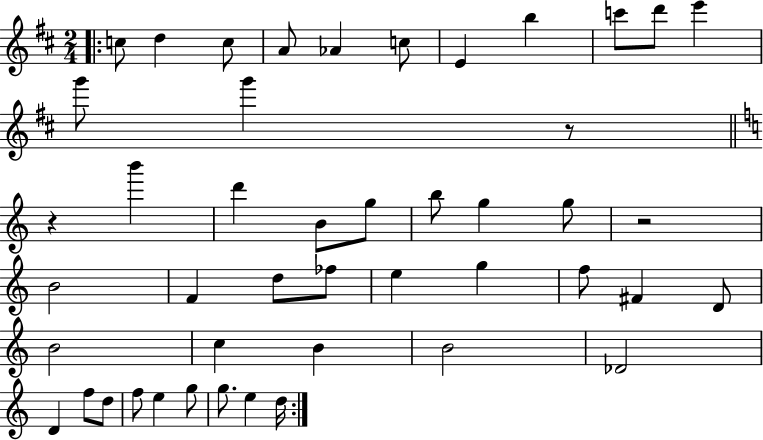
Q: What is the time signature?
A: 2/4